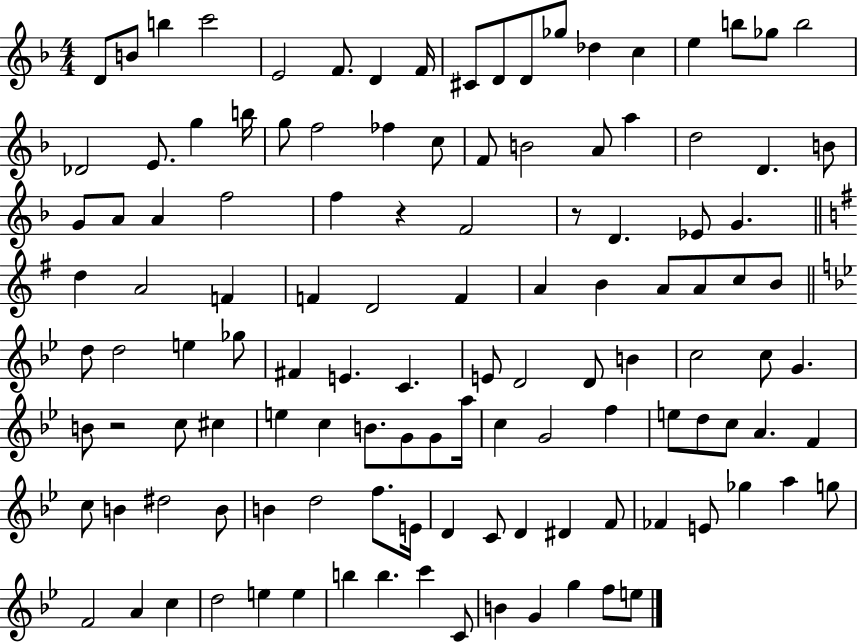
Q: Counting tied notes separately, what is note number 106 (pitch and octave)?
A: C5